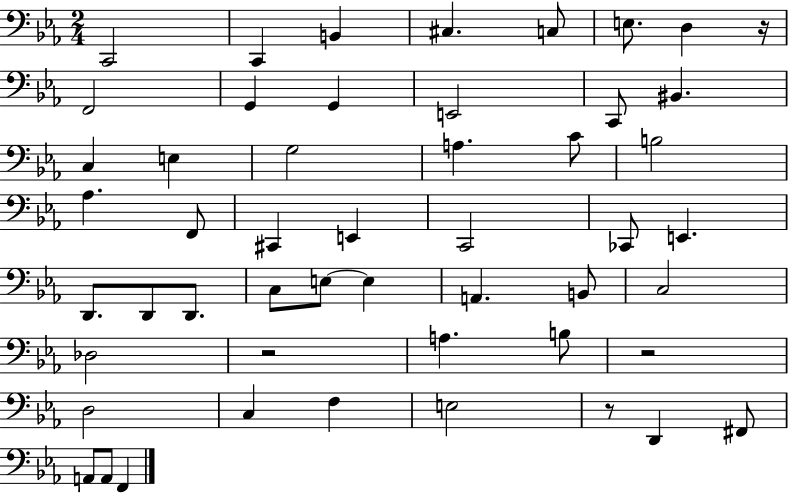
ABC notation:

X:1
T:
M:2/4
L:1/8
K:Eb clef=bass
C,,4 | C,,2 =B,,2 | ^C,3 =C, | =E,3/2 D,2 z/2 |
F,,4 | G,,2 G,,2 | =E,,4 | C,, ^B,,3 |
C,2 =E,2 | G,4 | =A,3 C | =B,4 |
A,3 F,, | ^C,,2 =E,,2 | C,,4 | _C,, =E,,3 |
D,,3/2 D,, D,,3/2 | C, =E,- =E,2 | =A,,3 =B,, | C,4 |
_D,4 | z4 | =A,3 =B, | z4 |
D,4 | C,2 F,2 | =E,4 | z D,,2 ^F,, |
=A,, =A,, F,,2 |]